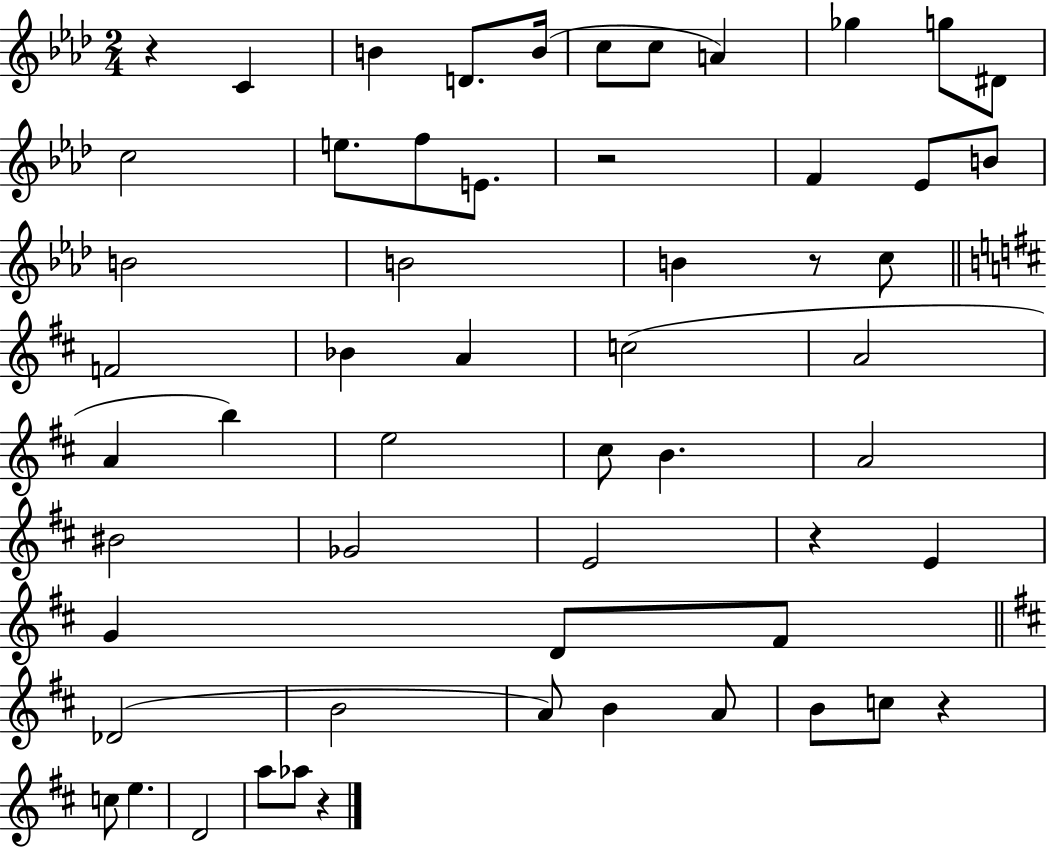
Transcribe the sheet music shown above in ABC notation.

X:1
T:
M:2/4
L:1/8
K:Ab
z2 C2 | =B2 =D3/2 (=B/2 | c c =A2) | _g2 =g ^D |
c4 | =e3/2 f =E3/2 | z4 | F2 E =B |
=B4 | =B4 | =B2 z c ||
K:D
=F4 | _B2 A2 | (=c4 | A4 |
A2 b2) | e4 | c B3 | A4 |
^B4 | _G4 | E4 | z2 E2 |
G2 D F ||
K:D
(_D4 | B4 | A) B2 A | B =c z2 |
=c e3 | D4 | a _a z2 |]